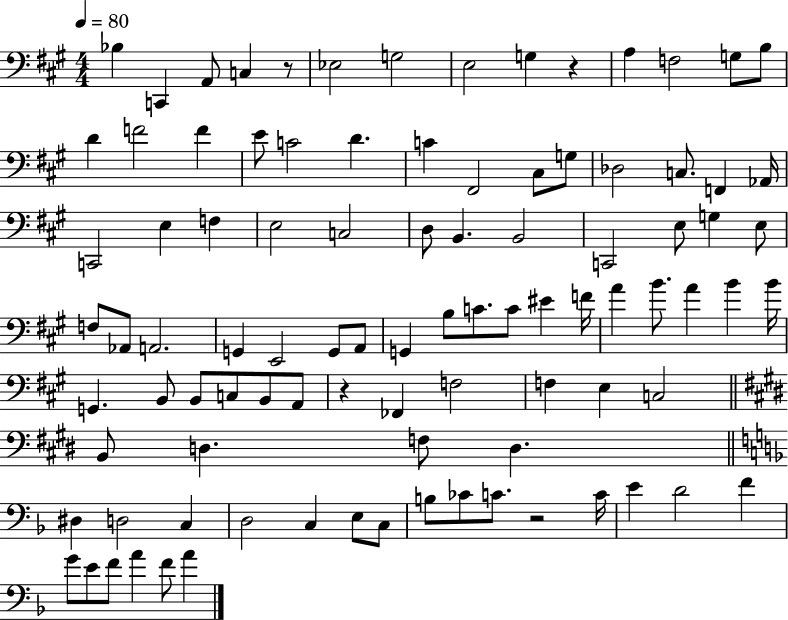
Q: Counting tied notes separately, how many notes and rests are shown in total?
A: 95